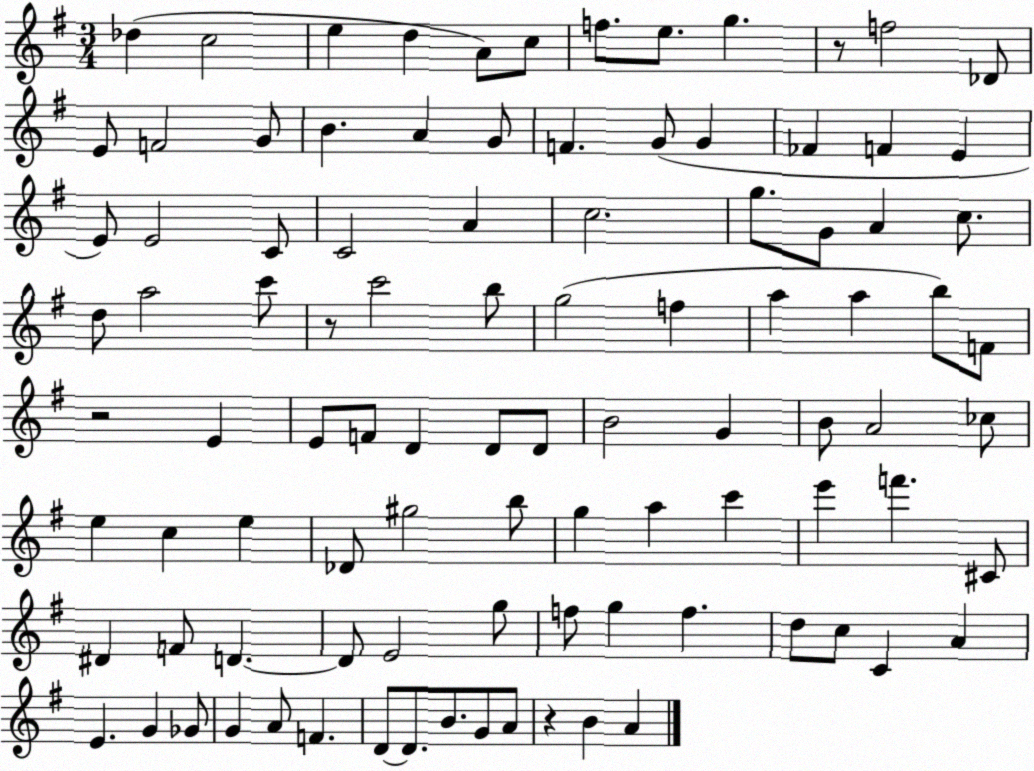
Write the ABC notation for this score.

X:1
T:
M:3/4
L:1/8
K:G
(_d2 c4 | e2 d2 A) c | =f3/2 e3/2 g3 | z =f4 _D |
E =F4 G | B3 A2 G | =F3 (G G2 | _F2 =F2 E2 |
E) E4 C | C4 A2 | c6 | g3/2 G A2 c3/2 |
d a4 c' | z c'4 b | (g4 =f2 | a2 a2 b) =F |
z4 E2 | E =F D2 D D | B4 G2 | B A4 _c |
e2 c2 e2 | _D ^g4 b | g2 a2 c'2 | e'2 =f'3 ^C |
^D2 =F =D3- | D E4 g | =f g2 =f3 | d c C2 A2 |
E3 G2 _G | G2 A =F3 | D- D3/2 B3/2 G A | z2 B2 A2 |]